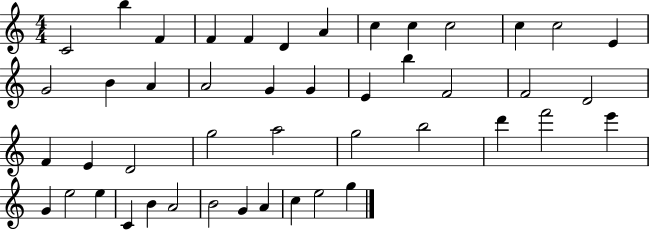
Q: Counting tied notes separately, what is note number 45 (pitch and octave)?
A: E5